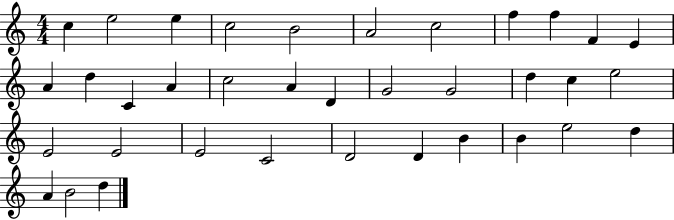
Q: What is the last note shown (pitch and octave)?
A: D5